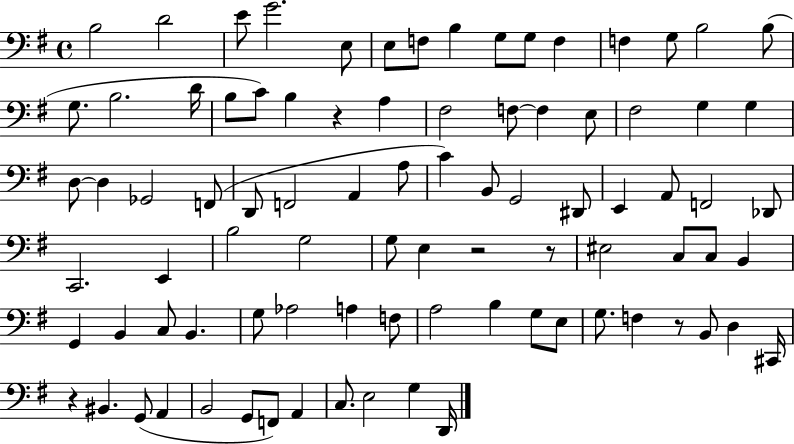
{
  \clef bass
  \time 4/4
  \defaultTimeSignature
  \key g \major
  b2 d'2 | e'8 g'2. e8 | e8 f8 b4 g8 g8 f4 | f4 g8 b2 b8( | \break g8. b2. d'16 | b8 c'8) b4 r4 a4 | fis2 f8~ f4 e8 | fis2 g4 g4 | \break d8~ d4 ges,2 f,8( | d,8 f,2 a,4 a8 | c'4) b,8 g,2 dis,8 | e,4 a,8 f,2 des,8 | \break c,2. e,4 | b2 g2 | g8 e4 r2 r8 | eis2 c8 c8 b,4 | \break g,4 b,4 c8 b,4. | g8 aes2 a4 f8 | a2 b4 g8 e8 | g8. f4 r8 b,8 d4 cis,16 | \break r4 bis,4. g,8( a,4 | b,2 g,8 f,8) a,4 | c8. e2 g4 d,16 | \bar "|."
}